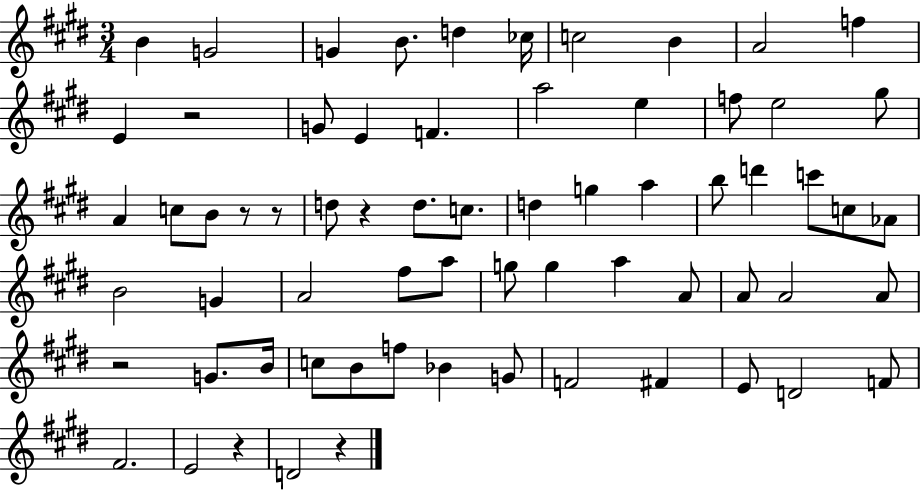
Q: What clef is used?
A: treble